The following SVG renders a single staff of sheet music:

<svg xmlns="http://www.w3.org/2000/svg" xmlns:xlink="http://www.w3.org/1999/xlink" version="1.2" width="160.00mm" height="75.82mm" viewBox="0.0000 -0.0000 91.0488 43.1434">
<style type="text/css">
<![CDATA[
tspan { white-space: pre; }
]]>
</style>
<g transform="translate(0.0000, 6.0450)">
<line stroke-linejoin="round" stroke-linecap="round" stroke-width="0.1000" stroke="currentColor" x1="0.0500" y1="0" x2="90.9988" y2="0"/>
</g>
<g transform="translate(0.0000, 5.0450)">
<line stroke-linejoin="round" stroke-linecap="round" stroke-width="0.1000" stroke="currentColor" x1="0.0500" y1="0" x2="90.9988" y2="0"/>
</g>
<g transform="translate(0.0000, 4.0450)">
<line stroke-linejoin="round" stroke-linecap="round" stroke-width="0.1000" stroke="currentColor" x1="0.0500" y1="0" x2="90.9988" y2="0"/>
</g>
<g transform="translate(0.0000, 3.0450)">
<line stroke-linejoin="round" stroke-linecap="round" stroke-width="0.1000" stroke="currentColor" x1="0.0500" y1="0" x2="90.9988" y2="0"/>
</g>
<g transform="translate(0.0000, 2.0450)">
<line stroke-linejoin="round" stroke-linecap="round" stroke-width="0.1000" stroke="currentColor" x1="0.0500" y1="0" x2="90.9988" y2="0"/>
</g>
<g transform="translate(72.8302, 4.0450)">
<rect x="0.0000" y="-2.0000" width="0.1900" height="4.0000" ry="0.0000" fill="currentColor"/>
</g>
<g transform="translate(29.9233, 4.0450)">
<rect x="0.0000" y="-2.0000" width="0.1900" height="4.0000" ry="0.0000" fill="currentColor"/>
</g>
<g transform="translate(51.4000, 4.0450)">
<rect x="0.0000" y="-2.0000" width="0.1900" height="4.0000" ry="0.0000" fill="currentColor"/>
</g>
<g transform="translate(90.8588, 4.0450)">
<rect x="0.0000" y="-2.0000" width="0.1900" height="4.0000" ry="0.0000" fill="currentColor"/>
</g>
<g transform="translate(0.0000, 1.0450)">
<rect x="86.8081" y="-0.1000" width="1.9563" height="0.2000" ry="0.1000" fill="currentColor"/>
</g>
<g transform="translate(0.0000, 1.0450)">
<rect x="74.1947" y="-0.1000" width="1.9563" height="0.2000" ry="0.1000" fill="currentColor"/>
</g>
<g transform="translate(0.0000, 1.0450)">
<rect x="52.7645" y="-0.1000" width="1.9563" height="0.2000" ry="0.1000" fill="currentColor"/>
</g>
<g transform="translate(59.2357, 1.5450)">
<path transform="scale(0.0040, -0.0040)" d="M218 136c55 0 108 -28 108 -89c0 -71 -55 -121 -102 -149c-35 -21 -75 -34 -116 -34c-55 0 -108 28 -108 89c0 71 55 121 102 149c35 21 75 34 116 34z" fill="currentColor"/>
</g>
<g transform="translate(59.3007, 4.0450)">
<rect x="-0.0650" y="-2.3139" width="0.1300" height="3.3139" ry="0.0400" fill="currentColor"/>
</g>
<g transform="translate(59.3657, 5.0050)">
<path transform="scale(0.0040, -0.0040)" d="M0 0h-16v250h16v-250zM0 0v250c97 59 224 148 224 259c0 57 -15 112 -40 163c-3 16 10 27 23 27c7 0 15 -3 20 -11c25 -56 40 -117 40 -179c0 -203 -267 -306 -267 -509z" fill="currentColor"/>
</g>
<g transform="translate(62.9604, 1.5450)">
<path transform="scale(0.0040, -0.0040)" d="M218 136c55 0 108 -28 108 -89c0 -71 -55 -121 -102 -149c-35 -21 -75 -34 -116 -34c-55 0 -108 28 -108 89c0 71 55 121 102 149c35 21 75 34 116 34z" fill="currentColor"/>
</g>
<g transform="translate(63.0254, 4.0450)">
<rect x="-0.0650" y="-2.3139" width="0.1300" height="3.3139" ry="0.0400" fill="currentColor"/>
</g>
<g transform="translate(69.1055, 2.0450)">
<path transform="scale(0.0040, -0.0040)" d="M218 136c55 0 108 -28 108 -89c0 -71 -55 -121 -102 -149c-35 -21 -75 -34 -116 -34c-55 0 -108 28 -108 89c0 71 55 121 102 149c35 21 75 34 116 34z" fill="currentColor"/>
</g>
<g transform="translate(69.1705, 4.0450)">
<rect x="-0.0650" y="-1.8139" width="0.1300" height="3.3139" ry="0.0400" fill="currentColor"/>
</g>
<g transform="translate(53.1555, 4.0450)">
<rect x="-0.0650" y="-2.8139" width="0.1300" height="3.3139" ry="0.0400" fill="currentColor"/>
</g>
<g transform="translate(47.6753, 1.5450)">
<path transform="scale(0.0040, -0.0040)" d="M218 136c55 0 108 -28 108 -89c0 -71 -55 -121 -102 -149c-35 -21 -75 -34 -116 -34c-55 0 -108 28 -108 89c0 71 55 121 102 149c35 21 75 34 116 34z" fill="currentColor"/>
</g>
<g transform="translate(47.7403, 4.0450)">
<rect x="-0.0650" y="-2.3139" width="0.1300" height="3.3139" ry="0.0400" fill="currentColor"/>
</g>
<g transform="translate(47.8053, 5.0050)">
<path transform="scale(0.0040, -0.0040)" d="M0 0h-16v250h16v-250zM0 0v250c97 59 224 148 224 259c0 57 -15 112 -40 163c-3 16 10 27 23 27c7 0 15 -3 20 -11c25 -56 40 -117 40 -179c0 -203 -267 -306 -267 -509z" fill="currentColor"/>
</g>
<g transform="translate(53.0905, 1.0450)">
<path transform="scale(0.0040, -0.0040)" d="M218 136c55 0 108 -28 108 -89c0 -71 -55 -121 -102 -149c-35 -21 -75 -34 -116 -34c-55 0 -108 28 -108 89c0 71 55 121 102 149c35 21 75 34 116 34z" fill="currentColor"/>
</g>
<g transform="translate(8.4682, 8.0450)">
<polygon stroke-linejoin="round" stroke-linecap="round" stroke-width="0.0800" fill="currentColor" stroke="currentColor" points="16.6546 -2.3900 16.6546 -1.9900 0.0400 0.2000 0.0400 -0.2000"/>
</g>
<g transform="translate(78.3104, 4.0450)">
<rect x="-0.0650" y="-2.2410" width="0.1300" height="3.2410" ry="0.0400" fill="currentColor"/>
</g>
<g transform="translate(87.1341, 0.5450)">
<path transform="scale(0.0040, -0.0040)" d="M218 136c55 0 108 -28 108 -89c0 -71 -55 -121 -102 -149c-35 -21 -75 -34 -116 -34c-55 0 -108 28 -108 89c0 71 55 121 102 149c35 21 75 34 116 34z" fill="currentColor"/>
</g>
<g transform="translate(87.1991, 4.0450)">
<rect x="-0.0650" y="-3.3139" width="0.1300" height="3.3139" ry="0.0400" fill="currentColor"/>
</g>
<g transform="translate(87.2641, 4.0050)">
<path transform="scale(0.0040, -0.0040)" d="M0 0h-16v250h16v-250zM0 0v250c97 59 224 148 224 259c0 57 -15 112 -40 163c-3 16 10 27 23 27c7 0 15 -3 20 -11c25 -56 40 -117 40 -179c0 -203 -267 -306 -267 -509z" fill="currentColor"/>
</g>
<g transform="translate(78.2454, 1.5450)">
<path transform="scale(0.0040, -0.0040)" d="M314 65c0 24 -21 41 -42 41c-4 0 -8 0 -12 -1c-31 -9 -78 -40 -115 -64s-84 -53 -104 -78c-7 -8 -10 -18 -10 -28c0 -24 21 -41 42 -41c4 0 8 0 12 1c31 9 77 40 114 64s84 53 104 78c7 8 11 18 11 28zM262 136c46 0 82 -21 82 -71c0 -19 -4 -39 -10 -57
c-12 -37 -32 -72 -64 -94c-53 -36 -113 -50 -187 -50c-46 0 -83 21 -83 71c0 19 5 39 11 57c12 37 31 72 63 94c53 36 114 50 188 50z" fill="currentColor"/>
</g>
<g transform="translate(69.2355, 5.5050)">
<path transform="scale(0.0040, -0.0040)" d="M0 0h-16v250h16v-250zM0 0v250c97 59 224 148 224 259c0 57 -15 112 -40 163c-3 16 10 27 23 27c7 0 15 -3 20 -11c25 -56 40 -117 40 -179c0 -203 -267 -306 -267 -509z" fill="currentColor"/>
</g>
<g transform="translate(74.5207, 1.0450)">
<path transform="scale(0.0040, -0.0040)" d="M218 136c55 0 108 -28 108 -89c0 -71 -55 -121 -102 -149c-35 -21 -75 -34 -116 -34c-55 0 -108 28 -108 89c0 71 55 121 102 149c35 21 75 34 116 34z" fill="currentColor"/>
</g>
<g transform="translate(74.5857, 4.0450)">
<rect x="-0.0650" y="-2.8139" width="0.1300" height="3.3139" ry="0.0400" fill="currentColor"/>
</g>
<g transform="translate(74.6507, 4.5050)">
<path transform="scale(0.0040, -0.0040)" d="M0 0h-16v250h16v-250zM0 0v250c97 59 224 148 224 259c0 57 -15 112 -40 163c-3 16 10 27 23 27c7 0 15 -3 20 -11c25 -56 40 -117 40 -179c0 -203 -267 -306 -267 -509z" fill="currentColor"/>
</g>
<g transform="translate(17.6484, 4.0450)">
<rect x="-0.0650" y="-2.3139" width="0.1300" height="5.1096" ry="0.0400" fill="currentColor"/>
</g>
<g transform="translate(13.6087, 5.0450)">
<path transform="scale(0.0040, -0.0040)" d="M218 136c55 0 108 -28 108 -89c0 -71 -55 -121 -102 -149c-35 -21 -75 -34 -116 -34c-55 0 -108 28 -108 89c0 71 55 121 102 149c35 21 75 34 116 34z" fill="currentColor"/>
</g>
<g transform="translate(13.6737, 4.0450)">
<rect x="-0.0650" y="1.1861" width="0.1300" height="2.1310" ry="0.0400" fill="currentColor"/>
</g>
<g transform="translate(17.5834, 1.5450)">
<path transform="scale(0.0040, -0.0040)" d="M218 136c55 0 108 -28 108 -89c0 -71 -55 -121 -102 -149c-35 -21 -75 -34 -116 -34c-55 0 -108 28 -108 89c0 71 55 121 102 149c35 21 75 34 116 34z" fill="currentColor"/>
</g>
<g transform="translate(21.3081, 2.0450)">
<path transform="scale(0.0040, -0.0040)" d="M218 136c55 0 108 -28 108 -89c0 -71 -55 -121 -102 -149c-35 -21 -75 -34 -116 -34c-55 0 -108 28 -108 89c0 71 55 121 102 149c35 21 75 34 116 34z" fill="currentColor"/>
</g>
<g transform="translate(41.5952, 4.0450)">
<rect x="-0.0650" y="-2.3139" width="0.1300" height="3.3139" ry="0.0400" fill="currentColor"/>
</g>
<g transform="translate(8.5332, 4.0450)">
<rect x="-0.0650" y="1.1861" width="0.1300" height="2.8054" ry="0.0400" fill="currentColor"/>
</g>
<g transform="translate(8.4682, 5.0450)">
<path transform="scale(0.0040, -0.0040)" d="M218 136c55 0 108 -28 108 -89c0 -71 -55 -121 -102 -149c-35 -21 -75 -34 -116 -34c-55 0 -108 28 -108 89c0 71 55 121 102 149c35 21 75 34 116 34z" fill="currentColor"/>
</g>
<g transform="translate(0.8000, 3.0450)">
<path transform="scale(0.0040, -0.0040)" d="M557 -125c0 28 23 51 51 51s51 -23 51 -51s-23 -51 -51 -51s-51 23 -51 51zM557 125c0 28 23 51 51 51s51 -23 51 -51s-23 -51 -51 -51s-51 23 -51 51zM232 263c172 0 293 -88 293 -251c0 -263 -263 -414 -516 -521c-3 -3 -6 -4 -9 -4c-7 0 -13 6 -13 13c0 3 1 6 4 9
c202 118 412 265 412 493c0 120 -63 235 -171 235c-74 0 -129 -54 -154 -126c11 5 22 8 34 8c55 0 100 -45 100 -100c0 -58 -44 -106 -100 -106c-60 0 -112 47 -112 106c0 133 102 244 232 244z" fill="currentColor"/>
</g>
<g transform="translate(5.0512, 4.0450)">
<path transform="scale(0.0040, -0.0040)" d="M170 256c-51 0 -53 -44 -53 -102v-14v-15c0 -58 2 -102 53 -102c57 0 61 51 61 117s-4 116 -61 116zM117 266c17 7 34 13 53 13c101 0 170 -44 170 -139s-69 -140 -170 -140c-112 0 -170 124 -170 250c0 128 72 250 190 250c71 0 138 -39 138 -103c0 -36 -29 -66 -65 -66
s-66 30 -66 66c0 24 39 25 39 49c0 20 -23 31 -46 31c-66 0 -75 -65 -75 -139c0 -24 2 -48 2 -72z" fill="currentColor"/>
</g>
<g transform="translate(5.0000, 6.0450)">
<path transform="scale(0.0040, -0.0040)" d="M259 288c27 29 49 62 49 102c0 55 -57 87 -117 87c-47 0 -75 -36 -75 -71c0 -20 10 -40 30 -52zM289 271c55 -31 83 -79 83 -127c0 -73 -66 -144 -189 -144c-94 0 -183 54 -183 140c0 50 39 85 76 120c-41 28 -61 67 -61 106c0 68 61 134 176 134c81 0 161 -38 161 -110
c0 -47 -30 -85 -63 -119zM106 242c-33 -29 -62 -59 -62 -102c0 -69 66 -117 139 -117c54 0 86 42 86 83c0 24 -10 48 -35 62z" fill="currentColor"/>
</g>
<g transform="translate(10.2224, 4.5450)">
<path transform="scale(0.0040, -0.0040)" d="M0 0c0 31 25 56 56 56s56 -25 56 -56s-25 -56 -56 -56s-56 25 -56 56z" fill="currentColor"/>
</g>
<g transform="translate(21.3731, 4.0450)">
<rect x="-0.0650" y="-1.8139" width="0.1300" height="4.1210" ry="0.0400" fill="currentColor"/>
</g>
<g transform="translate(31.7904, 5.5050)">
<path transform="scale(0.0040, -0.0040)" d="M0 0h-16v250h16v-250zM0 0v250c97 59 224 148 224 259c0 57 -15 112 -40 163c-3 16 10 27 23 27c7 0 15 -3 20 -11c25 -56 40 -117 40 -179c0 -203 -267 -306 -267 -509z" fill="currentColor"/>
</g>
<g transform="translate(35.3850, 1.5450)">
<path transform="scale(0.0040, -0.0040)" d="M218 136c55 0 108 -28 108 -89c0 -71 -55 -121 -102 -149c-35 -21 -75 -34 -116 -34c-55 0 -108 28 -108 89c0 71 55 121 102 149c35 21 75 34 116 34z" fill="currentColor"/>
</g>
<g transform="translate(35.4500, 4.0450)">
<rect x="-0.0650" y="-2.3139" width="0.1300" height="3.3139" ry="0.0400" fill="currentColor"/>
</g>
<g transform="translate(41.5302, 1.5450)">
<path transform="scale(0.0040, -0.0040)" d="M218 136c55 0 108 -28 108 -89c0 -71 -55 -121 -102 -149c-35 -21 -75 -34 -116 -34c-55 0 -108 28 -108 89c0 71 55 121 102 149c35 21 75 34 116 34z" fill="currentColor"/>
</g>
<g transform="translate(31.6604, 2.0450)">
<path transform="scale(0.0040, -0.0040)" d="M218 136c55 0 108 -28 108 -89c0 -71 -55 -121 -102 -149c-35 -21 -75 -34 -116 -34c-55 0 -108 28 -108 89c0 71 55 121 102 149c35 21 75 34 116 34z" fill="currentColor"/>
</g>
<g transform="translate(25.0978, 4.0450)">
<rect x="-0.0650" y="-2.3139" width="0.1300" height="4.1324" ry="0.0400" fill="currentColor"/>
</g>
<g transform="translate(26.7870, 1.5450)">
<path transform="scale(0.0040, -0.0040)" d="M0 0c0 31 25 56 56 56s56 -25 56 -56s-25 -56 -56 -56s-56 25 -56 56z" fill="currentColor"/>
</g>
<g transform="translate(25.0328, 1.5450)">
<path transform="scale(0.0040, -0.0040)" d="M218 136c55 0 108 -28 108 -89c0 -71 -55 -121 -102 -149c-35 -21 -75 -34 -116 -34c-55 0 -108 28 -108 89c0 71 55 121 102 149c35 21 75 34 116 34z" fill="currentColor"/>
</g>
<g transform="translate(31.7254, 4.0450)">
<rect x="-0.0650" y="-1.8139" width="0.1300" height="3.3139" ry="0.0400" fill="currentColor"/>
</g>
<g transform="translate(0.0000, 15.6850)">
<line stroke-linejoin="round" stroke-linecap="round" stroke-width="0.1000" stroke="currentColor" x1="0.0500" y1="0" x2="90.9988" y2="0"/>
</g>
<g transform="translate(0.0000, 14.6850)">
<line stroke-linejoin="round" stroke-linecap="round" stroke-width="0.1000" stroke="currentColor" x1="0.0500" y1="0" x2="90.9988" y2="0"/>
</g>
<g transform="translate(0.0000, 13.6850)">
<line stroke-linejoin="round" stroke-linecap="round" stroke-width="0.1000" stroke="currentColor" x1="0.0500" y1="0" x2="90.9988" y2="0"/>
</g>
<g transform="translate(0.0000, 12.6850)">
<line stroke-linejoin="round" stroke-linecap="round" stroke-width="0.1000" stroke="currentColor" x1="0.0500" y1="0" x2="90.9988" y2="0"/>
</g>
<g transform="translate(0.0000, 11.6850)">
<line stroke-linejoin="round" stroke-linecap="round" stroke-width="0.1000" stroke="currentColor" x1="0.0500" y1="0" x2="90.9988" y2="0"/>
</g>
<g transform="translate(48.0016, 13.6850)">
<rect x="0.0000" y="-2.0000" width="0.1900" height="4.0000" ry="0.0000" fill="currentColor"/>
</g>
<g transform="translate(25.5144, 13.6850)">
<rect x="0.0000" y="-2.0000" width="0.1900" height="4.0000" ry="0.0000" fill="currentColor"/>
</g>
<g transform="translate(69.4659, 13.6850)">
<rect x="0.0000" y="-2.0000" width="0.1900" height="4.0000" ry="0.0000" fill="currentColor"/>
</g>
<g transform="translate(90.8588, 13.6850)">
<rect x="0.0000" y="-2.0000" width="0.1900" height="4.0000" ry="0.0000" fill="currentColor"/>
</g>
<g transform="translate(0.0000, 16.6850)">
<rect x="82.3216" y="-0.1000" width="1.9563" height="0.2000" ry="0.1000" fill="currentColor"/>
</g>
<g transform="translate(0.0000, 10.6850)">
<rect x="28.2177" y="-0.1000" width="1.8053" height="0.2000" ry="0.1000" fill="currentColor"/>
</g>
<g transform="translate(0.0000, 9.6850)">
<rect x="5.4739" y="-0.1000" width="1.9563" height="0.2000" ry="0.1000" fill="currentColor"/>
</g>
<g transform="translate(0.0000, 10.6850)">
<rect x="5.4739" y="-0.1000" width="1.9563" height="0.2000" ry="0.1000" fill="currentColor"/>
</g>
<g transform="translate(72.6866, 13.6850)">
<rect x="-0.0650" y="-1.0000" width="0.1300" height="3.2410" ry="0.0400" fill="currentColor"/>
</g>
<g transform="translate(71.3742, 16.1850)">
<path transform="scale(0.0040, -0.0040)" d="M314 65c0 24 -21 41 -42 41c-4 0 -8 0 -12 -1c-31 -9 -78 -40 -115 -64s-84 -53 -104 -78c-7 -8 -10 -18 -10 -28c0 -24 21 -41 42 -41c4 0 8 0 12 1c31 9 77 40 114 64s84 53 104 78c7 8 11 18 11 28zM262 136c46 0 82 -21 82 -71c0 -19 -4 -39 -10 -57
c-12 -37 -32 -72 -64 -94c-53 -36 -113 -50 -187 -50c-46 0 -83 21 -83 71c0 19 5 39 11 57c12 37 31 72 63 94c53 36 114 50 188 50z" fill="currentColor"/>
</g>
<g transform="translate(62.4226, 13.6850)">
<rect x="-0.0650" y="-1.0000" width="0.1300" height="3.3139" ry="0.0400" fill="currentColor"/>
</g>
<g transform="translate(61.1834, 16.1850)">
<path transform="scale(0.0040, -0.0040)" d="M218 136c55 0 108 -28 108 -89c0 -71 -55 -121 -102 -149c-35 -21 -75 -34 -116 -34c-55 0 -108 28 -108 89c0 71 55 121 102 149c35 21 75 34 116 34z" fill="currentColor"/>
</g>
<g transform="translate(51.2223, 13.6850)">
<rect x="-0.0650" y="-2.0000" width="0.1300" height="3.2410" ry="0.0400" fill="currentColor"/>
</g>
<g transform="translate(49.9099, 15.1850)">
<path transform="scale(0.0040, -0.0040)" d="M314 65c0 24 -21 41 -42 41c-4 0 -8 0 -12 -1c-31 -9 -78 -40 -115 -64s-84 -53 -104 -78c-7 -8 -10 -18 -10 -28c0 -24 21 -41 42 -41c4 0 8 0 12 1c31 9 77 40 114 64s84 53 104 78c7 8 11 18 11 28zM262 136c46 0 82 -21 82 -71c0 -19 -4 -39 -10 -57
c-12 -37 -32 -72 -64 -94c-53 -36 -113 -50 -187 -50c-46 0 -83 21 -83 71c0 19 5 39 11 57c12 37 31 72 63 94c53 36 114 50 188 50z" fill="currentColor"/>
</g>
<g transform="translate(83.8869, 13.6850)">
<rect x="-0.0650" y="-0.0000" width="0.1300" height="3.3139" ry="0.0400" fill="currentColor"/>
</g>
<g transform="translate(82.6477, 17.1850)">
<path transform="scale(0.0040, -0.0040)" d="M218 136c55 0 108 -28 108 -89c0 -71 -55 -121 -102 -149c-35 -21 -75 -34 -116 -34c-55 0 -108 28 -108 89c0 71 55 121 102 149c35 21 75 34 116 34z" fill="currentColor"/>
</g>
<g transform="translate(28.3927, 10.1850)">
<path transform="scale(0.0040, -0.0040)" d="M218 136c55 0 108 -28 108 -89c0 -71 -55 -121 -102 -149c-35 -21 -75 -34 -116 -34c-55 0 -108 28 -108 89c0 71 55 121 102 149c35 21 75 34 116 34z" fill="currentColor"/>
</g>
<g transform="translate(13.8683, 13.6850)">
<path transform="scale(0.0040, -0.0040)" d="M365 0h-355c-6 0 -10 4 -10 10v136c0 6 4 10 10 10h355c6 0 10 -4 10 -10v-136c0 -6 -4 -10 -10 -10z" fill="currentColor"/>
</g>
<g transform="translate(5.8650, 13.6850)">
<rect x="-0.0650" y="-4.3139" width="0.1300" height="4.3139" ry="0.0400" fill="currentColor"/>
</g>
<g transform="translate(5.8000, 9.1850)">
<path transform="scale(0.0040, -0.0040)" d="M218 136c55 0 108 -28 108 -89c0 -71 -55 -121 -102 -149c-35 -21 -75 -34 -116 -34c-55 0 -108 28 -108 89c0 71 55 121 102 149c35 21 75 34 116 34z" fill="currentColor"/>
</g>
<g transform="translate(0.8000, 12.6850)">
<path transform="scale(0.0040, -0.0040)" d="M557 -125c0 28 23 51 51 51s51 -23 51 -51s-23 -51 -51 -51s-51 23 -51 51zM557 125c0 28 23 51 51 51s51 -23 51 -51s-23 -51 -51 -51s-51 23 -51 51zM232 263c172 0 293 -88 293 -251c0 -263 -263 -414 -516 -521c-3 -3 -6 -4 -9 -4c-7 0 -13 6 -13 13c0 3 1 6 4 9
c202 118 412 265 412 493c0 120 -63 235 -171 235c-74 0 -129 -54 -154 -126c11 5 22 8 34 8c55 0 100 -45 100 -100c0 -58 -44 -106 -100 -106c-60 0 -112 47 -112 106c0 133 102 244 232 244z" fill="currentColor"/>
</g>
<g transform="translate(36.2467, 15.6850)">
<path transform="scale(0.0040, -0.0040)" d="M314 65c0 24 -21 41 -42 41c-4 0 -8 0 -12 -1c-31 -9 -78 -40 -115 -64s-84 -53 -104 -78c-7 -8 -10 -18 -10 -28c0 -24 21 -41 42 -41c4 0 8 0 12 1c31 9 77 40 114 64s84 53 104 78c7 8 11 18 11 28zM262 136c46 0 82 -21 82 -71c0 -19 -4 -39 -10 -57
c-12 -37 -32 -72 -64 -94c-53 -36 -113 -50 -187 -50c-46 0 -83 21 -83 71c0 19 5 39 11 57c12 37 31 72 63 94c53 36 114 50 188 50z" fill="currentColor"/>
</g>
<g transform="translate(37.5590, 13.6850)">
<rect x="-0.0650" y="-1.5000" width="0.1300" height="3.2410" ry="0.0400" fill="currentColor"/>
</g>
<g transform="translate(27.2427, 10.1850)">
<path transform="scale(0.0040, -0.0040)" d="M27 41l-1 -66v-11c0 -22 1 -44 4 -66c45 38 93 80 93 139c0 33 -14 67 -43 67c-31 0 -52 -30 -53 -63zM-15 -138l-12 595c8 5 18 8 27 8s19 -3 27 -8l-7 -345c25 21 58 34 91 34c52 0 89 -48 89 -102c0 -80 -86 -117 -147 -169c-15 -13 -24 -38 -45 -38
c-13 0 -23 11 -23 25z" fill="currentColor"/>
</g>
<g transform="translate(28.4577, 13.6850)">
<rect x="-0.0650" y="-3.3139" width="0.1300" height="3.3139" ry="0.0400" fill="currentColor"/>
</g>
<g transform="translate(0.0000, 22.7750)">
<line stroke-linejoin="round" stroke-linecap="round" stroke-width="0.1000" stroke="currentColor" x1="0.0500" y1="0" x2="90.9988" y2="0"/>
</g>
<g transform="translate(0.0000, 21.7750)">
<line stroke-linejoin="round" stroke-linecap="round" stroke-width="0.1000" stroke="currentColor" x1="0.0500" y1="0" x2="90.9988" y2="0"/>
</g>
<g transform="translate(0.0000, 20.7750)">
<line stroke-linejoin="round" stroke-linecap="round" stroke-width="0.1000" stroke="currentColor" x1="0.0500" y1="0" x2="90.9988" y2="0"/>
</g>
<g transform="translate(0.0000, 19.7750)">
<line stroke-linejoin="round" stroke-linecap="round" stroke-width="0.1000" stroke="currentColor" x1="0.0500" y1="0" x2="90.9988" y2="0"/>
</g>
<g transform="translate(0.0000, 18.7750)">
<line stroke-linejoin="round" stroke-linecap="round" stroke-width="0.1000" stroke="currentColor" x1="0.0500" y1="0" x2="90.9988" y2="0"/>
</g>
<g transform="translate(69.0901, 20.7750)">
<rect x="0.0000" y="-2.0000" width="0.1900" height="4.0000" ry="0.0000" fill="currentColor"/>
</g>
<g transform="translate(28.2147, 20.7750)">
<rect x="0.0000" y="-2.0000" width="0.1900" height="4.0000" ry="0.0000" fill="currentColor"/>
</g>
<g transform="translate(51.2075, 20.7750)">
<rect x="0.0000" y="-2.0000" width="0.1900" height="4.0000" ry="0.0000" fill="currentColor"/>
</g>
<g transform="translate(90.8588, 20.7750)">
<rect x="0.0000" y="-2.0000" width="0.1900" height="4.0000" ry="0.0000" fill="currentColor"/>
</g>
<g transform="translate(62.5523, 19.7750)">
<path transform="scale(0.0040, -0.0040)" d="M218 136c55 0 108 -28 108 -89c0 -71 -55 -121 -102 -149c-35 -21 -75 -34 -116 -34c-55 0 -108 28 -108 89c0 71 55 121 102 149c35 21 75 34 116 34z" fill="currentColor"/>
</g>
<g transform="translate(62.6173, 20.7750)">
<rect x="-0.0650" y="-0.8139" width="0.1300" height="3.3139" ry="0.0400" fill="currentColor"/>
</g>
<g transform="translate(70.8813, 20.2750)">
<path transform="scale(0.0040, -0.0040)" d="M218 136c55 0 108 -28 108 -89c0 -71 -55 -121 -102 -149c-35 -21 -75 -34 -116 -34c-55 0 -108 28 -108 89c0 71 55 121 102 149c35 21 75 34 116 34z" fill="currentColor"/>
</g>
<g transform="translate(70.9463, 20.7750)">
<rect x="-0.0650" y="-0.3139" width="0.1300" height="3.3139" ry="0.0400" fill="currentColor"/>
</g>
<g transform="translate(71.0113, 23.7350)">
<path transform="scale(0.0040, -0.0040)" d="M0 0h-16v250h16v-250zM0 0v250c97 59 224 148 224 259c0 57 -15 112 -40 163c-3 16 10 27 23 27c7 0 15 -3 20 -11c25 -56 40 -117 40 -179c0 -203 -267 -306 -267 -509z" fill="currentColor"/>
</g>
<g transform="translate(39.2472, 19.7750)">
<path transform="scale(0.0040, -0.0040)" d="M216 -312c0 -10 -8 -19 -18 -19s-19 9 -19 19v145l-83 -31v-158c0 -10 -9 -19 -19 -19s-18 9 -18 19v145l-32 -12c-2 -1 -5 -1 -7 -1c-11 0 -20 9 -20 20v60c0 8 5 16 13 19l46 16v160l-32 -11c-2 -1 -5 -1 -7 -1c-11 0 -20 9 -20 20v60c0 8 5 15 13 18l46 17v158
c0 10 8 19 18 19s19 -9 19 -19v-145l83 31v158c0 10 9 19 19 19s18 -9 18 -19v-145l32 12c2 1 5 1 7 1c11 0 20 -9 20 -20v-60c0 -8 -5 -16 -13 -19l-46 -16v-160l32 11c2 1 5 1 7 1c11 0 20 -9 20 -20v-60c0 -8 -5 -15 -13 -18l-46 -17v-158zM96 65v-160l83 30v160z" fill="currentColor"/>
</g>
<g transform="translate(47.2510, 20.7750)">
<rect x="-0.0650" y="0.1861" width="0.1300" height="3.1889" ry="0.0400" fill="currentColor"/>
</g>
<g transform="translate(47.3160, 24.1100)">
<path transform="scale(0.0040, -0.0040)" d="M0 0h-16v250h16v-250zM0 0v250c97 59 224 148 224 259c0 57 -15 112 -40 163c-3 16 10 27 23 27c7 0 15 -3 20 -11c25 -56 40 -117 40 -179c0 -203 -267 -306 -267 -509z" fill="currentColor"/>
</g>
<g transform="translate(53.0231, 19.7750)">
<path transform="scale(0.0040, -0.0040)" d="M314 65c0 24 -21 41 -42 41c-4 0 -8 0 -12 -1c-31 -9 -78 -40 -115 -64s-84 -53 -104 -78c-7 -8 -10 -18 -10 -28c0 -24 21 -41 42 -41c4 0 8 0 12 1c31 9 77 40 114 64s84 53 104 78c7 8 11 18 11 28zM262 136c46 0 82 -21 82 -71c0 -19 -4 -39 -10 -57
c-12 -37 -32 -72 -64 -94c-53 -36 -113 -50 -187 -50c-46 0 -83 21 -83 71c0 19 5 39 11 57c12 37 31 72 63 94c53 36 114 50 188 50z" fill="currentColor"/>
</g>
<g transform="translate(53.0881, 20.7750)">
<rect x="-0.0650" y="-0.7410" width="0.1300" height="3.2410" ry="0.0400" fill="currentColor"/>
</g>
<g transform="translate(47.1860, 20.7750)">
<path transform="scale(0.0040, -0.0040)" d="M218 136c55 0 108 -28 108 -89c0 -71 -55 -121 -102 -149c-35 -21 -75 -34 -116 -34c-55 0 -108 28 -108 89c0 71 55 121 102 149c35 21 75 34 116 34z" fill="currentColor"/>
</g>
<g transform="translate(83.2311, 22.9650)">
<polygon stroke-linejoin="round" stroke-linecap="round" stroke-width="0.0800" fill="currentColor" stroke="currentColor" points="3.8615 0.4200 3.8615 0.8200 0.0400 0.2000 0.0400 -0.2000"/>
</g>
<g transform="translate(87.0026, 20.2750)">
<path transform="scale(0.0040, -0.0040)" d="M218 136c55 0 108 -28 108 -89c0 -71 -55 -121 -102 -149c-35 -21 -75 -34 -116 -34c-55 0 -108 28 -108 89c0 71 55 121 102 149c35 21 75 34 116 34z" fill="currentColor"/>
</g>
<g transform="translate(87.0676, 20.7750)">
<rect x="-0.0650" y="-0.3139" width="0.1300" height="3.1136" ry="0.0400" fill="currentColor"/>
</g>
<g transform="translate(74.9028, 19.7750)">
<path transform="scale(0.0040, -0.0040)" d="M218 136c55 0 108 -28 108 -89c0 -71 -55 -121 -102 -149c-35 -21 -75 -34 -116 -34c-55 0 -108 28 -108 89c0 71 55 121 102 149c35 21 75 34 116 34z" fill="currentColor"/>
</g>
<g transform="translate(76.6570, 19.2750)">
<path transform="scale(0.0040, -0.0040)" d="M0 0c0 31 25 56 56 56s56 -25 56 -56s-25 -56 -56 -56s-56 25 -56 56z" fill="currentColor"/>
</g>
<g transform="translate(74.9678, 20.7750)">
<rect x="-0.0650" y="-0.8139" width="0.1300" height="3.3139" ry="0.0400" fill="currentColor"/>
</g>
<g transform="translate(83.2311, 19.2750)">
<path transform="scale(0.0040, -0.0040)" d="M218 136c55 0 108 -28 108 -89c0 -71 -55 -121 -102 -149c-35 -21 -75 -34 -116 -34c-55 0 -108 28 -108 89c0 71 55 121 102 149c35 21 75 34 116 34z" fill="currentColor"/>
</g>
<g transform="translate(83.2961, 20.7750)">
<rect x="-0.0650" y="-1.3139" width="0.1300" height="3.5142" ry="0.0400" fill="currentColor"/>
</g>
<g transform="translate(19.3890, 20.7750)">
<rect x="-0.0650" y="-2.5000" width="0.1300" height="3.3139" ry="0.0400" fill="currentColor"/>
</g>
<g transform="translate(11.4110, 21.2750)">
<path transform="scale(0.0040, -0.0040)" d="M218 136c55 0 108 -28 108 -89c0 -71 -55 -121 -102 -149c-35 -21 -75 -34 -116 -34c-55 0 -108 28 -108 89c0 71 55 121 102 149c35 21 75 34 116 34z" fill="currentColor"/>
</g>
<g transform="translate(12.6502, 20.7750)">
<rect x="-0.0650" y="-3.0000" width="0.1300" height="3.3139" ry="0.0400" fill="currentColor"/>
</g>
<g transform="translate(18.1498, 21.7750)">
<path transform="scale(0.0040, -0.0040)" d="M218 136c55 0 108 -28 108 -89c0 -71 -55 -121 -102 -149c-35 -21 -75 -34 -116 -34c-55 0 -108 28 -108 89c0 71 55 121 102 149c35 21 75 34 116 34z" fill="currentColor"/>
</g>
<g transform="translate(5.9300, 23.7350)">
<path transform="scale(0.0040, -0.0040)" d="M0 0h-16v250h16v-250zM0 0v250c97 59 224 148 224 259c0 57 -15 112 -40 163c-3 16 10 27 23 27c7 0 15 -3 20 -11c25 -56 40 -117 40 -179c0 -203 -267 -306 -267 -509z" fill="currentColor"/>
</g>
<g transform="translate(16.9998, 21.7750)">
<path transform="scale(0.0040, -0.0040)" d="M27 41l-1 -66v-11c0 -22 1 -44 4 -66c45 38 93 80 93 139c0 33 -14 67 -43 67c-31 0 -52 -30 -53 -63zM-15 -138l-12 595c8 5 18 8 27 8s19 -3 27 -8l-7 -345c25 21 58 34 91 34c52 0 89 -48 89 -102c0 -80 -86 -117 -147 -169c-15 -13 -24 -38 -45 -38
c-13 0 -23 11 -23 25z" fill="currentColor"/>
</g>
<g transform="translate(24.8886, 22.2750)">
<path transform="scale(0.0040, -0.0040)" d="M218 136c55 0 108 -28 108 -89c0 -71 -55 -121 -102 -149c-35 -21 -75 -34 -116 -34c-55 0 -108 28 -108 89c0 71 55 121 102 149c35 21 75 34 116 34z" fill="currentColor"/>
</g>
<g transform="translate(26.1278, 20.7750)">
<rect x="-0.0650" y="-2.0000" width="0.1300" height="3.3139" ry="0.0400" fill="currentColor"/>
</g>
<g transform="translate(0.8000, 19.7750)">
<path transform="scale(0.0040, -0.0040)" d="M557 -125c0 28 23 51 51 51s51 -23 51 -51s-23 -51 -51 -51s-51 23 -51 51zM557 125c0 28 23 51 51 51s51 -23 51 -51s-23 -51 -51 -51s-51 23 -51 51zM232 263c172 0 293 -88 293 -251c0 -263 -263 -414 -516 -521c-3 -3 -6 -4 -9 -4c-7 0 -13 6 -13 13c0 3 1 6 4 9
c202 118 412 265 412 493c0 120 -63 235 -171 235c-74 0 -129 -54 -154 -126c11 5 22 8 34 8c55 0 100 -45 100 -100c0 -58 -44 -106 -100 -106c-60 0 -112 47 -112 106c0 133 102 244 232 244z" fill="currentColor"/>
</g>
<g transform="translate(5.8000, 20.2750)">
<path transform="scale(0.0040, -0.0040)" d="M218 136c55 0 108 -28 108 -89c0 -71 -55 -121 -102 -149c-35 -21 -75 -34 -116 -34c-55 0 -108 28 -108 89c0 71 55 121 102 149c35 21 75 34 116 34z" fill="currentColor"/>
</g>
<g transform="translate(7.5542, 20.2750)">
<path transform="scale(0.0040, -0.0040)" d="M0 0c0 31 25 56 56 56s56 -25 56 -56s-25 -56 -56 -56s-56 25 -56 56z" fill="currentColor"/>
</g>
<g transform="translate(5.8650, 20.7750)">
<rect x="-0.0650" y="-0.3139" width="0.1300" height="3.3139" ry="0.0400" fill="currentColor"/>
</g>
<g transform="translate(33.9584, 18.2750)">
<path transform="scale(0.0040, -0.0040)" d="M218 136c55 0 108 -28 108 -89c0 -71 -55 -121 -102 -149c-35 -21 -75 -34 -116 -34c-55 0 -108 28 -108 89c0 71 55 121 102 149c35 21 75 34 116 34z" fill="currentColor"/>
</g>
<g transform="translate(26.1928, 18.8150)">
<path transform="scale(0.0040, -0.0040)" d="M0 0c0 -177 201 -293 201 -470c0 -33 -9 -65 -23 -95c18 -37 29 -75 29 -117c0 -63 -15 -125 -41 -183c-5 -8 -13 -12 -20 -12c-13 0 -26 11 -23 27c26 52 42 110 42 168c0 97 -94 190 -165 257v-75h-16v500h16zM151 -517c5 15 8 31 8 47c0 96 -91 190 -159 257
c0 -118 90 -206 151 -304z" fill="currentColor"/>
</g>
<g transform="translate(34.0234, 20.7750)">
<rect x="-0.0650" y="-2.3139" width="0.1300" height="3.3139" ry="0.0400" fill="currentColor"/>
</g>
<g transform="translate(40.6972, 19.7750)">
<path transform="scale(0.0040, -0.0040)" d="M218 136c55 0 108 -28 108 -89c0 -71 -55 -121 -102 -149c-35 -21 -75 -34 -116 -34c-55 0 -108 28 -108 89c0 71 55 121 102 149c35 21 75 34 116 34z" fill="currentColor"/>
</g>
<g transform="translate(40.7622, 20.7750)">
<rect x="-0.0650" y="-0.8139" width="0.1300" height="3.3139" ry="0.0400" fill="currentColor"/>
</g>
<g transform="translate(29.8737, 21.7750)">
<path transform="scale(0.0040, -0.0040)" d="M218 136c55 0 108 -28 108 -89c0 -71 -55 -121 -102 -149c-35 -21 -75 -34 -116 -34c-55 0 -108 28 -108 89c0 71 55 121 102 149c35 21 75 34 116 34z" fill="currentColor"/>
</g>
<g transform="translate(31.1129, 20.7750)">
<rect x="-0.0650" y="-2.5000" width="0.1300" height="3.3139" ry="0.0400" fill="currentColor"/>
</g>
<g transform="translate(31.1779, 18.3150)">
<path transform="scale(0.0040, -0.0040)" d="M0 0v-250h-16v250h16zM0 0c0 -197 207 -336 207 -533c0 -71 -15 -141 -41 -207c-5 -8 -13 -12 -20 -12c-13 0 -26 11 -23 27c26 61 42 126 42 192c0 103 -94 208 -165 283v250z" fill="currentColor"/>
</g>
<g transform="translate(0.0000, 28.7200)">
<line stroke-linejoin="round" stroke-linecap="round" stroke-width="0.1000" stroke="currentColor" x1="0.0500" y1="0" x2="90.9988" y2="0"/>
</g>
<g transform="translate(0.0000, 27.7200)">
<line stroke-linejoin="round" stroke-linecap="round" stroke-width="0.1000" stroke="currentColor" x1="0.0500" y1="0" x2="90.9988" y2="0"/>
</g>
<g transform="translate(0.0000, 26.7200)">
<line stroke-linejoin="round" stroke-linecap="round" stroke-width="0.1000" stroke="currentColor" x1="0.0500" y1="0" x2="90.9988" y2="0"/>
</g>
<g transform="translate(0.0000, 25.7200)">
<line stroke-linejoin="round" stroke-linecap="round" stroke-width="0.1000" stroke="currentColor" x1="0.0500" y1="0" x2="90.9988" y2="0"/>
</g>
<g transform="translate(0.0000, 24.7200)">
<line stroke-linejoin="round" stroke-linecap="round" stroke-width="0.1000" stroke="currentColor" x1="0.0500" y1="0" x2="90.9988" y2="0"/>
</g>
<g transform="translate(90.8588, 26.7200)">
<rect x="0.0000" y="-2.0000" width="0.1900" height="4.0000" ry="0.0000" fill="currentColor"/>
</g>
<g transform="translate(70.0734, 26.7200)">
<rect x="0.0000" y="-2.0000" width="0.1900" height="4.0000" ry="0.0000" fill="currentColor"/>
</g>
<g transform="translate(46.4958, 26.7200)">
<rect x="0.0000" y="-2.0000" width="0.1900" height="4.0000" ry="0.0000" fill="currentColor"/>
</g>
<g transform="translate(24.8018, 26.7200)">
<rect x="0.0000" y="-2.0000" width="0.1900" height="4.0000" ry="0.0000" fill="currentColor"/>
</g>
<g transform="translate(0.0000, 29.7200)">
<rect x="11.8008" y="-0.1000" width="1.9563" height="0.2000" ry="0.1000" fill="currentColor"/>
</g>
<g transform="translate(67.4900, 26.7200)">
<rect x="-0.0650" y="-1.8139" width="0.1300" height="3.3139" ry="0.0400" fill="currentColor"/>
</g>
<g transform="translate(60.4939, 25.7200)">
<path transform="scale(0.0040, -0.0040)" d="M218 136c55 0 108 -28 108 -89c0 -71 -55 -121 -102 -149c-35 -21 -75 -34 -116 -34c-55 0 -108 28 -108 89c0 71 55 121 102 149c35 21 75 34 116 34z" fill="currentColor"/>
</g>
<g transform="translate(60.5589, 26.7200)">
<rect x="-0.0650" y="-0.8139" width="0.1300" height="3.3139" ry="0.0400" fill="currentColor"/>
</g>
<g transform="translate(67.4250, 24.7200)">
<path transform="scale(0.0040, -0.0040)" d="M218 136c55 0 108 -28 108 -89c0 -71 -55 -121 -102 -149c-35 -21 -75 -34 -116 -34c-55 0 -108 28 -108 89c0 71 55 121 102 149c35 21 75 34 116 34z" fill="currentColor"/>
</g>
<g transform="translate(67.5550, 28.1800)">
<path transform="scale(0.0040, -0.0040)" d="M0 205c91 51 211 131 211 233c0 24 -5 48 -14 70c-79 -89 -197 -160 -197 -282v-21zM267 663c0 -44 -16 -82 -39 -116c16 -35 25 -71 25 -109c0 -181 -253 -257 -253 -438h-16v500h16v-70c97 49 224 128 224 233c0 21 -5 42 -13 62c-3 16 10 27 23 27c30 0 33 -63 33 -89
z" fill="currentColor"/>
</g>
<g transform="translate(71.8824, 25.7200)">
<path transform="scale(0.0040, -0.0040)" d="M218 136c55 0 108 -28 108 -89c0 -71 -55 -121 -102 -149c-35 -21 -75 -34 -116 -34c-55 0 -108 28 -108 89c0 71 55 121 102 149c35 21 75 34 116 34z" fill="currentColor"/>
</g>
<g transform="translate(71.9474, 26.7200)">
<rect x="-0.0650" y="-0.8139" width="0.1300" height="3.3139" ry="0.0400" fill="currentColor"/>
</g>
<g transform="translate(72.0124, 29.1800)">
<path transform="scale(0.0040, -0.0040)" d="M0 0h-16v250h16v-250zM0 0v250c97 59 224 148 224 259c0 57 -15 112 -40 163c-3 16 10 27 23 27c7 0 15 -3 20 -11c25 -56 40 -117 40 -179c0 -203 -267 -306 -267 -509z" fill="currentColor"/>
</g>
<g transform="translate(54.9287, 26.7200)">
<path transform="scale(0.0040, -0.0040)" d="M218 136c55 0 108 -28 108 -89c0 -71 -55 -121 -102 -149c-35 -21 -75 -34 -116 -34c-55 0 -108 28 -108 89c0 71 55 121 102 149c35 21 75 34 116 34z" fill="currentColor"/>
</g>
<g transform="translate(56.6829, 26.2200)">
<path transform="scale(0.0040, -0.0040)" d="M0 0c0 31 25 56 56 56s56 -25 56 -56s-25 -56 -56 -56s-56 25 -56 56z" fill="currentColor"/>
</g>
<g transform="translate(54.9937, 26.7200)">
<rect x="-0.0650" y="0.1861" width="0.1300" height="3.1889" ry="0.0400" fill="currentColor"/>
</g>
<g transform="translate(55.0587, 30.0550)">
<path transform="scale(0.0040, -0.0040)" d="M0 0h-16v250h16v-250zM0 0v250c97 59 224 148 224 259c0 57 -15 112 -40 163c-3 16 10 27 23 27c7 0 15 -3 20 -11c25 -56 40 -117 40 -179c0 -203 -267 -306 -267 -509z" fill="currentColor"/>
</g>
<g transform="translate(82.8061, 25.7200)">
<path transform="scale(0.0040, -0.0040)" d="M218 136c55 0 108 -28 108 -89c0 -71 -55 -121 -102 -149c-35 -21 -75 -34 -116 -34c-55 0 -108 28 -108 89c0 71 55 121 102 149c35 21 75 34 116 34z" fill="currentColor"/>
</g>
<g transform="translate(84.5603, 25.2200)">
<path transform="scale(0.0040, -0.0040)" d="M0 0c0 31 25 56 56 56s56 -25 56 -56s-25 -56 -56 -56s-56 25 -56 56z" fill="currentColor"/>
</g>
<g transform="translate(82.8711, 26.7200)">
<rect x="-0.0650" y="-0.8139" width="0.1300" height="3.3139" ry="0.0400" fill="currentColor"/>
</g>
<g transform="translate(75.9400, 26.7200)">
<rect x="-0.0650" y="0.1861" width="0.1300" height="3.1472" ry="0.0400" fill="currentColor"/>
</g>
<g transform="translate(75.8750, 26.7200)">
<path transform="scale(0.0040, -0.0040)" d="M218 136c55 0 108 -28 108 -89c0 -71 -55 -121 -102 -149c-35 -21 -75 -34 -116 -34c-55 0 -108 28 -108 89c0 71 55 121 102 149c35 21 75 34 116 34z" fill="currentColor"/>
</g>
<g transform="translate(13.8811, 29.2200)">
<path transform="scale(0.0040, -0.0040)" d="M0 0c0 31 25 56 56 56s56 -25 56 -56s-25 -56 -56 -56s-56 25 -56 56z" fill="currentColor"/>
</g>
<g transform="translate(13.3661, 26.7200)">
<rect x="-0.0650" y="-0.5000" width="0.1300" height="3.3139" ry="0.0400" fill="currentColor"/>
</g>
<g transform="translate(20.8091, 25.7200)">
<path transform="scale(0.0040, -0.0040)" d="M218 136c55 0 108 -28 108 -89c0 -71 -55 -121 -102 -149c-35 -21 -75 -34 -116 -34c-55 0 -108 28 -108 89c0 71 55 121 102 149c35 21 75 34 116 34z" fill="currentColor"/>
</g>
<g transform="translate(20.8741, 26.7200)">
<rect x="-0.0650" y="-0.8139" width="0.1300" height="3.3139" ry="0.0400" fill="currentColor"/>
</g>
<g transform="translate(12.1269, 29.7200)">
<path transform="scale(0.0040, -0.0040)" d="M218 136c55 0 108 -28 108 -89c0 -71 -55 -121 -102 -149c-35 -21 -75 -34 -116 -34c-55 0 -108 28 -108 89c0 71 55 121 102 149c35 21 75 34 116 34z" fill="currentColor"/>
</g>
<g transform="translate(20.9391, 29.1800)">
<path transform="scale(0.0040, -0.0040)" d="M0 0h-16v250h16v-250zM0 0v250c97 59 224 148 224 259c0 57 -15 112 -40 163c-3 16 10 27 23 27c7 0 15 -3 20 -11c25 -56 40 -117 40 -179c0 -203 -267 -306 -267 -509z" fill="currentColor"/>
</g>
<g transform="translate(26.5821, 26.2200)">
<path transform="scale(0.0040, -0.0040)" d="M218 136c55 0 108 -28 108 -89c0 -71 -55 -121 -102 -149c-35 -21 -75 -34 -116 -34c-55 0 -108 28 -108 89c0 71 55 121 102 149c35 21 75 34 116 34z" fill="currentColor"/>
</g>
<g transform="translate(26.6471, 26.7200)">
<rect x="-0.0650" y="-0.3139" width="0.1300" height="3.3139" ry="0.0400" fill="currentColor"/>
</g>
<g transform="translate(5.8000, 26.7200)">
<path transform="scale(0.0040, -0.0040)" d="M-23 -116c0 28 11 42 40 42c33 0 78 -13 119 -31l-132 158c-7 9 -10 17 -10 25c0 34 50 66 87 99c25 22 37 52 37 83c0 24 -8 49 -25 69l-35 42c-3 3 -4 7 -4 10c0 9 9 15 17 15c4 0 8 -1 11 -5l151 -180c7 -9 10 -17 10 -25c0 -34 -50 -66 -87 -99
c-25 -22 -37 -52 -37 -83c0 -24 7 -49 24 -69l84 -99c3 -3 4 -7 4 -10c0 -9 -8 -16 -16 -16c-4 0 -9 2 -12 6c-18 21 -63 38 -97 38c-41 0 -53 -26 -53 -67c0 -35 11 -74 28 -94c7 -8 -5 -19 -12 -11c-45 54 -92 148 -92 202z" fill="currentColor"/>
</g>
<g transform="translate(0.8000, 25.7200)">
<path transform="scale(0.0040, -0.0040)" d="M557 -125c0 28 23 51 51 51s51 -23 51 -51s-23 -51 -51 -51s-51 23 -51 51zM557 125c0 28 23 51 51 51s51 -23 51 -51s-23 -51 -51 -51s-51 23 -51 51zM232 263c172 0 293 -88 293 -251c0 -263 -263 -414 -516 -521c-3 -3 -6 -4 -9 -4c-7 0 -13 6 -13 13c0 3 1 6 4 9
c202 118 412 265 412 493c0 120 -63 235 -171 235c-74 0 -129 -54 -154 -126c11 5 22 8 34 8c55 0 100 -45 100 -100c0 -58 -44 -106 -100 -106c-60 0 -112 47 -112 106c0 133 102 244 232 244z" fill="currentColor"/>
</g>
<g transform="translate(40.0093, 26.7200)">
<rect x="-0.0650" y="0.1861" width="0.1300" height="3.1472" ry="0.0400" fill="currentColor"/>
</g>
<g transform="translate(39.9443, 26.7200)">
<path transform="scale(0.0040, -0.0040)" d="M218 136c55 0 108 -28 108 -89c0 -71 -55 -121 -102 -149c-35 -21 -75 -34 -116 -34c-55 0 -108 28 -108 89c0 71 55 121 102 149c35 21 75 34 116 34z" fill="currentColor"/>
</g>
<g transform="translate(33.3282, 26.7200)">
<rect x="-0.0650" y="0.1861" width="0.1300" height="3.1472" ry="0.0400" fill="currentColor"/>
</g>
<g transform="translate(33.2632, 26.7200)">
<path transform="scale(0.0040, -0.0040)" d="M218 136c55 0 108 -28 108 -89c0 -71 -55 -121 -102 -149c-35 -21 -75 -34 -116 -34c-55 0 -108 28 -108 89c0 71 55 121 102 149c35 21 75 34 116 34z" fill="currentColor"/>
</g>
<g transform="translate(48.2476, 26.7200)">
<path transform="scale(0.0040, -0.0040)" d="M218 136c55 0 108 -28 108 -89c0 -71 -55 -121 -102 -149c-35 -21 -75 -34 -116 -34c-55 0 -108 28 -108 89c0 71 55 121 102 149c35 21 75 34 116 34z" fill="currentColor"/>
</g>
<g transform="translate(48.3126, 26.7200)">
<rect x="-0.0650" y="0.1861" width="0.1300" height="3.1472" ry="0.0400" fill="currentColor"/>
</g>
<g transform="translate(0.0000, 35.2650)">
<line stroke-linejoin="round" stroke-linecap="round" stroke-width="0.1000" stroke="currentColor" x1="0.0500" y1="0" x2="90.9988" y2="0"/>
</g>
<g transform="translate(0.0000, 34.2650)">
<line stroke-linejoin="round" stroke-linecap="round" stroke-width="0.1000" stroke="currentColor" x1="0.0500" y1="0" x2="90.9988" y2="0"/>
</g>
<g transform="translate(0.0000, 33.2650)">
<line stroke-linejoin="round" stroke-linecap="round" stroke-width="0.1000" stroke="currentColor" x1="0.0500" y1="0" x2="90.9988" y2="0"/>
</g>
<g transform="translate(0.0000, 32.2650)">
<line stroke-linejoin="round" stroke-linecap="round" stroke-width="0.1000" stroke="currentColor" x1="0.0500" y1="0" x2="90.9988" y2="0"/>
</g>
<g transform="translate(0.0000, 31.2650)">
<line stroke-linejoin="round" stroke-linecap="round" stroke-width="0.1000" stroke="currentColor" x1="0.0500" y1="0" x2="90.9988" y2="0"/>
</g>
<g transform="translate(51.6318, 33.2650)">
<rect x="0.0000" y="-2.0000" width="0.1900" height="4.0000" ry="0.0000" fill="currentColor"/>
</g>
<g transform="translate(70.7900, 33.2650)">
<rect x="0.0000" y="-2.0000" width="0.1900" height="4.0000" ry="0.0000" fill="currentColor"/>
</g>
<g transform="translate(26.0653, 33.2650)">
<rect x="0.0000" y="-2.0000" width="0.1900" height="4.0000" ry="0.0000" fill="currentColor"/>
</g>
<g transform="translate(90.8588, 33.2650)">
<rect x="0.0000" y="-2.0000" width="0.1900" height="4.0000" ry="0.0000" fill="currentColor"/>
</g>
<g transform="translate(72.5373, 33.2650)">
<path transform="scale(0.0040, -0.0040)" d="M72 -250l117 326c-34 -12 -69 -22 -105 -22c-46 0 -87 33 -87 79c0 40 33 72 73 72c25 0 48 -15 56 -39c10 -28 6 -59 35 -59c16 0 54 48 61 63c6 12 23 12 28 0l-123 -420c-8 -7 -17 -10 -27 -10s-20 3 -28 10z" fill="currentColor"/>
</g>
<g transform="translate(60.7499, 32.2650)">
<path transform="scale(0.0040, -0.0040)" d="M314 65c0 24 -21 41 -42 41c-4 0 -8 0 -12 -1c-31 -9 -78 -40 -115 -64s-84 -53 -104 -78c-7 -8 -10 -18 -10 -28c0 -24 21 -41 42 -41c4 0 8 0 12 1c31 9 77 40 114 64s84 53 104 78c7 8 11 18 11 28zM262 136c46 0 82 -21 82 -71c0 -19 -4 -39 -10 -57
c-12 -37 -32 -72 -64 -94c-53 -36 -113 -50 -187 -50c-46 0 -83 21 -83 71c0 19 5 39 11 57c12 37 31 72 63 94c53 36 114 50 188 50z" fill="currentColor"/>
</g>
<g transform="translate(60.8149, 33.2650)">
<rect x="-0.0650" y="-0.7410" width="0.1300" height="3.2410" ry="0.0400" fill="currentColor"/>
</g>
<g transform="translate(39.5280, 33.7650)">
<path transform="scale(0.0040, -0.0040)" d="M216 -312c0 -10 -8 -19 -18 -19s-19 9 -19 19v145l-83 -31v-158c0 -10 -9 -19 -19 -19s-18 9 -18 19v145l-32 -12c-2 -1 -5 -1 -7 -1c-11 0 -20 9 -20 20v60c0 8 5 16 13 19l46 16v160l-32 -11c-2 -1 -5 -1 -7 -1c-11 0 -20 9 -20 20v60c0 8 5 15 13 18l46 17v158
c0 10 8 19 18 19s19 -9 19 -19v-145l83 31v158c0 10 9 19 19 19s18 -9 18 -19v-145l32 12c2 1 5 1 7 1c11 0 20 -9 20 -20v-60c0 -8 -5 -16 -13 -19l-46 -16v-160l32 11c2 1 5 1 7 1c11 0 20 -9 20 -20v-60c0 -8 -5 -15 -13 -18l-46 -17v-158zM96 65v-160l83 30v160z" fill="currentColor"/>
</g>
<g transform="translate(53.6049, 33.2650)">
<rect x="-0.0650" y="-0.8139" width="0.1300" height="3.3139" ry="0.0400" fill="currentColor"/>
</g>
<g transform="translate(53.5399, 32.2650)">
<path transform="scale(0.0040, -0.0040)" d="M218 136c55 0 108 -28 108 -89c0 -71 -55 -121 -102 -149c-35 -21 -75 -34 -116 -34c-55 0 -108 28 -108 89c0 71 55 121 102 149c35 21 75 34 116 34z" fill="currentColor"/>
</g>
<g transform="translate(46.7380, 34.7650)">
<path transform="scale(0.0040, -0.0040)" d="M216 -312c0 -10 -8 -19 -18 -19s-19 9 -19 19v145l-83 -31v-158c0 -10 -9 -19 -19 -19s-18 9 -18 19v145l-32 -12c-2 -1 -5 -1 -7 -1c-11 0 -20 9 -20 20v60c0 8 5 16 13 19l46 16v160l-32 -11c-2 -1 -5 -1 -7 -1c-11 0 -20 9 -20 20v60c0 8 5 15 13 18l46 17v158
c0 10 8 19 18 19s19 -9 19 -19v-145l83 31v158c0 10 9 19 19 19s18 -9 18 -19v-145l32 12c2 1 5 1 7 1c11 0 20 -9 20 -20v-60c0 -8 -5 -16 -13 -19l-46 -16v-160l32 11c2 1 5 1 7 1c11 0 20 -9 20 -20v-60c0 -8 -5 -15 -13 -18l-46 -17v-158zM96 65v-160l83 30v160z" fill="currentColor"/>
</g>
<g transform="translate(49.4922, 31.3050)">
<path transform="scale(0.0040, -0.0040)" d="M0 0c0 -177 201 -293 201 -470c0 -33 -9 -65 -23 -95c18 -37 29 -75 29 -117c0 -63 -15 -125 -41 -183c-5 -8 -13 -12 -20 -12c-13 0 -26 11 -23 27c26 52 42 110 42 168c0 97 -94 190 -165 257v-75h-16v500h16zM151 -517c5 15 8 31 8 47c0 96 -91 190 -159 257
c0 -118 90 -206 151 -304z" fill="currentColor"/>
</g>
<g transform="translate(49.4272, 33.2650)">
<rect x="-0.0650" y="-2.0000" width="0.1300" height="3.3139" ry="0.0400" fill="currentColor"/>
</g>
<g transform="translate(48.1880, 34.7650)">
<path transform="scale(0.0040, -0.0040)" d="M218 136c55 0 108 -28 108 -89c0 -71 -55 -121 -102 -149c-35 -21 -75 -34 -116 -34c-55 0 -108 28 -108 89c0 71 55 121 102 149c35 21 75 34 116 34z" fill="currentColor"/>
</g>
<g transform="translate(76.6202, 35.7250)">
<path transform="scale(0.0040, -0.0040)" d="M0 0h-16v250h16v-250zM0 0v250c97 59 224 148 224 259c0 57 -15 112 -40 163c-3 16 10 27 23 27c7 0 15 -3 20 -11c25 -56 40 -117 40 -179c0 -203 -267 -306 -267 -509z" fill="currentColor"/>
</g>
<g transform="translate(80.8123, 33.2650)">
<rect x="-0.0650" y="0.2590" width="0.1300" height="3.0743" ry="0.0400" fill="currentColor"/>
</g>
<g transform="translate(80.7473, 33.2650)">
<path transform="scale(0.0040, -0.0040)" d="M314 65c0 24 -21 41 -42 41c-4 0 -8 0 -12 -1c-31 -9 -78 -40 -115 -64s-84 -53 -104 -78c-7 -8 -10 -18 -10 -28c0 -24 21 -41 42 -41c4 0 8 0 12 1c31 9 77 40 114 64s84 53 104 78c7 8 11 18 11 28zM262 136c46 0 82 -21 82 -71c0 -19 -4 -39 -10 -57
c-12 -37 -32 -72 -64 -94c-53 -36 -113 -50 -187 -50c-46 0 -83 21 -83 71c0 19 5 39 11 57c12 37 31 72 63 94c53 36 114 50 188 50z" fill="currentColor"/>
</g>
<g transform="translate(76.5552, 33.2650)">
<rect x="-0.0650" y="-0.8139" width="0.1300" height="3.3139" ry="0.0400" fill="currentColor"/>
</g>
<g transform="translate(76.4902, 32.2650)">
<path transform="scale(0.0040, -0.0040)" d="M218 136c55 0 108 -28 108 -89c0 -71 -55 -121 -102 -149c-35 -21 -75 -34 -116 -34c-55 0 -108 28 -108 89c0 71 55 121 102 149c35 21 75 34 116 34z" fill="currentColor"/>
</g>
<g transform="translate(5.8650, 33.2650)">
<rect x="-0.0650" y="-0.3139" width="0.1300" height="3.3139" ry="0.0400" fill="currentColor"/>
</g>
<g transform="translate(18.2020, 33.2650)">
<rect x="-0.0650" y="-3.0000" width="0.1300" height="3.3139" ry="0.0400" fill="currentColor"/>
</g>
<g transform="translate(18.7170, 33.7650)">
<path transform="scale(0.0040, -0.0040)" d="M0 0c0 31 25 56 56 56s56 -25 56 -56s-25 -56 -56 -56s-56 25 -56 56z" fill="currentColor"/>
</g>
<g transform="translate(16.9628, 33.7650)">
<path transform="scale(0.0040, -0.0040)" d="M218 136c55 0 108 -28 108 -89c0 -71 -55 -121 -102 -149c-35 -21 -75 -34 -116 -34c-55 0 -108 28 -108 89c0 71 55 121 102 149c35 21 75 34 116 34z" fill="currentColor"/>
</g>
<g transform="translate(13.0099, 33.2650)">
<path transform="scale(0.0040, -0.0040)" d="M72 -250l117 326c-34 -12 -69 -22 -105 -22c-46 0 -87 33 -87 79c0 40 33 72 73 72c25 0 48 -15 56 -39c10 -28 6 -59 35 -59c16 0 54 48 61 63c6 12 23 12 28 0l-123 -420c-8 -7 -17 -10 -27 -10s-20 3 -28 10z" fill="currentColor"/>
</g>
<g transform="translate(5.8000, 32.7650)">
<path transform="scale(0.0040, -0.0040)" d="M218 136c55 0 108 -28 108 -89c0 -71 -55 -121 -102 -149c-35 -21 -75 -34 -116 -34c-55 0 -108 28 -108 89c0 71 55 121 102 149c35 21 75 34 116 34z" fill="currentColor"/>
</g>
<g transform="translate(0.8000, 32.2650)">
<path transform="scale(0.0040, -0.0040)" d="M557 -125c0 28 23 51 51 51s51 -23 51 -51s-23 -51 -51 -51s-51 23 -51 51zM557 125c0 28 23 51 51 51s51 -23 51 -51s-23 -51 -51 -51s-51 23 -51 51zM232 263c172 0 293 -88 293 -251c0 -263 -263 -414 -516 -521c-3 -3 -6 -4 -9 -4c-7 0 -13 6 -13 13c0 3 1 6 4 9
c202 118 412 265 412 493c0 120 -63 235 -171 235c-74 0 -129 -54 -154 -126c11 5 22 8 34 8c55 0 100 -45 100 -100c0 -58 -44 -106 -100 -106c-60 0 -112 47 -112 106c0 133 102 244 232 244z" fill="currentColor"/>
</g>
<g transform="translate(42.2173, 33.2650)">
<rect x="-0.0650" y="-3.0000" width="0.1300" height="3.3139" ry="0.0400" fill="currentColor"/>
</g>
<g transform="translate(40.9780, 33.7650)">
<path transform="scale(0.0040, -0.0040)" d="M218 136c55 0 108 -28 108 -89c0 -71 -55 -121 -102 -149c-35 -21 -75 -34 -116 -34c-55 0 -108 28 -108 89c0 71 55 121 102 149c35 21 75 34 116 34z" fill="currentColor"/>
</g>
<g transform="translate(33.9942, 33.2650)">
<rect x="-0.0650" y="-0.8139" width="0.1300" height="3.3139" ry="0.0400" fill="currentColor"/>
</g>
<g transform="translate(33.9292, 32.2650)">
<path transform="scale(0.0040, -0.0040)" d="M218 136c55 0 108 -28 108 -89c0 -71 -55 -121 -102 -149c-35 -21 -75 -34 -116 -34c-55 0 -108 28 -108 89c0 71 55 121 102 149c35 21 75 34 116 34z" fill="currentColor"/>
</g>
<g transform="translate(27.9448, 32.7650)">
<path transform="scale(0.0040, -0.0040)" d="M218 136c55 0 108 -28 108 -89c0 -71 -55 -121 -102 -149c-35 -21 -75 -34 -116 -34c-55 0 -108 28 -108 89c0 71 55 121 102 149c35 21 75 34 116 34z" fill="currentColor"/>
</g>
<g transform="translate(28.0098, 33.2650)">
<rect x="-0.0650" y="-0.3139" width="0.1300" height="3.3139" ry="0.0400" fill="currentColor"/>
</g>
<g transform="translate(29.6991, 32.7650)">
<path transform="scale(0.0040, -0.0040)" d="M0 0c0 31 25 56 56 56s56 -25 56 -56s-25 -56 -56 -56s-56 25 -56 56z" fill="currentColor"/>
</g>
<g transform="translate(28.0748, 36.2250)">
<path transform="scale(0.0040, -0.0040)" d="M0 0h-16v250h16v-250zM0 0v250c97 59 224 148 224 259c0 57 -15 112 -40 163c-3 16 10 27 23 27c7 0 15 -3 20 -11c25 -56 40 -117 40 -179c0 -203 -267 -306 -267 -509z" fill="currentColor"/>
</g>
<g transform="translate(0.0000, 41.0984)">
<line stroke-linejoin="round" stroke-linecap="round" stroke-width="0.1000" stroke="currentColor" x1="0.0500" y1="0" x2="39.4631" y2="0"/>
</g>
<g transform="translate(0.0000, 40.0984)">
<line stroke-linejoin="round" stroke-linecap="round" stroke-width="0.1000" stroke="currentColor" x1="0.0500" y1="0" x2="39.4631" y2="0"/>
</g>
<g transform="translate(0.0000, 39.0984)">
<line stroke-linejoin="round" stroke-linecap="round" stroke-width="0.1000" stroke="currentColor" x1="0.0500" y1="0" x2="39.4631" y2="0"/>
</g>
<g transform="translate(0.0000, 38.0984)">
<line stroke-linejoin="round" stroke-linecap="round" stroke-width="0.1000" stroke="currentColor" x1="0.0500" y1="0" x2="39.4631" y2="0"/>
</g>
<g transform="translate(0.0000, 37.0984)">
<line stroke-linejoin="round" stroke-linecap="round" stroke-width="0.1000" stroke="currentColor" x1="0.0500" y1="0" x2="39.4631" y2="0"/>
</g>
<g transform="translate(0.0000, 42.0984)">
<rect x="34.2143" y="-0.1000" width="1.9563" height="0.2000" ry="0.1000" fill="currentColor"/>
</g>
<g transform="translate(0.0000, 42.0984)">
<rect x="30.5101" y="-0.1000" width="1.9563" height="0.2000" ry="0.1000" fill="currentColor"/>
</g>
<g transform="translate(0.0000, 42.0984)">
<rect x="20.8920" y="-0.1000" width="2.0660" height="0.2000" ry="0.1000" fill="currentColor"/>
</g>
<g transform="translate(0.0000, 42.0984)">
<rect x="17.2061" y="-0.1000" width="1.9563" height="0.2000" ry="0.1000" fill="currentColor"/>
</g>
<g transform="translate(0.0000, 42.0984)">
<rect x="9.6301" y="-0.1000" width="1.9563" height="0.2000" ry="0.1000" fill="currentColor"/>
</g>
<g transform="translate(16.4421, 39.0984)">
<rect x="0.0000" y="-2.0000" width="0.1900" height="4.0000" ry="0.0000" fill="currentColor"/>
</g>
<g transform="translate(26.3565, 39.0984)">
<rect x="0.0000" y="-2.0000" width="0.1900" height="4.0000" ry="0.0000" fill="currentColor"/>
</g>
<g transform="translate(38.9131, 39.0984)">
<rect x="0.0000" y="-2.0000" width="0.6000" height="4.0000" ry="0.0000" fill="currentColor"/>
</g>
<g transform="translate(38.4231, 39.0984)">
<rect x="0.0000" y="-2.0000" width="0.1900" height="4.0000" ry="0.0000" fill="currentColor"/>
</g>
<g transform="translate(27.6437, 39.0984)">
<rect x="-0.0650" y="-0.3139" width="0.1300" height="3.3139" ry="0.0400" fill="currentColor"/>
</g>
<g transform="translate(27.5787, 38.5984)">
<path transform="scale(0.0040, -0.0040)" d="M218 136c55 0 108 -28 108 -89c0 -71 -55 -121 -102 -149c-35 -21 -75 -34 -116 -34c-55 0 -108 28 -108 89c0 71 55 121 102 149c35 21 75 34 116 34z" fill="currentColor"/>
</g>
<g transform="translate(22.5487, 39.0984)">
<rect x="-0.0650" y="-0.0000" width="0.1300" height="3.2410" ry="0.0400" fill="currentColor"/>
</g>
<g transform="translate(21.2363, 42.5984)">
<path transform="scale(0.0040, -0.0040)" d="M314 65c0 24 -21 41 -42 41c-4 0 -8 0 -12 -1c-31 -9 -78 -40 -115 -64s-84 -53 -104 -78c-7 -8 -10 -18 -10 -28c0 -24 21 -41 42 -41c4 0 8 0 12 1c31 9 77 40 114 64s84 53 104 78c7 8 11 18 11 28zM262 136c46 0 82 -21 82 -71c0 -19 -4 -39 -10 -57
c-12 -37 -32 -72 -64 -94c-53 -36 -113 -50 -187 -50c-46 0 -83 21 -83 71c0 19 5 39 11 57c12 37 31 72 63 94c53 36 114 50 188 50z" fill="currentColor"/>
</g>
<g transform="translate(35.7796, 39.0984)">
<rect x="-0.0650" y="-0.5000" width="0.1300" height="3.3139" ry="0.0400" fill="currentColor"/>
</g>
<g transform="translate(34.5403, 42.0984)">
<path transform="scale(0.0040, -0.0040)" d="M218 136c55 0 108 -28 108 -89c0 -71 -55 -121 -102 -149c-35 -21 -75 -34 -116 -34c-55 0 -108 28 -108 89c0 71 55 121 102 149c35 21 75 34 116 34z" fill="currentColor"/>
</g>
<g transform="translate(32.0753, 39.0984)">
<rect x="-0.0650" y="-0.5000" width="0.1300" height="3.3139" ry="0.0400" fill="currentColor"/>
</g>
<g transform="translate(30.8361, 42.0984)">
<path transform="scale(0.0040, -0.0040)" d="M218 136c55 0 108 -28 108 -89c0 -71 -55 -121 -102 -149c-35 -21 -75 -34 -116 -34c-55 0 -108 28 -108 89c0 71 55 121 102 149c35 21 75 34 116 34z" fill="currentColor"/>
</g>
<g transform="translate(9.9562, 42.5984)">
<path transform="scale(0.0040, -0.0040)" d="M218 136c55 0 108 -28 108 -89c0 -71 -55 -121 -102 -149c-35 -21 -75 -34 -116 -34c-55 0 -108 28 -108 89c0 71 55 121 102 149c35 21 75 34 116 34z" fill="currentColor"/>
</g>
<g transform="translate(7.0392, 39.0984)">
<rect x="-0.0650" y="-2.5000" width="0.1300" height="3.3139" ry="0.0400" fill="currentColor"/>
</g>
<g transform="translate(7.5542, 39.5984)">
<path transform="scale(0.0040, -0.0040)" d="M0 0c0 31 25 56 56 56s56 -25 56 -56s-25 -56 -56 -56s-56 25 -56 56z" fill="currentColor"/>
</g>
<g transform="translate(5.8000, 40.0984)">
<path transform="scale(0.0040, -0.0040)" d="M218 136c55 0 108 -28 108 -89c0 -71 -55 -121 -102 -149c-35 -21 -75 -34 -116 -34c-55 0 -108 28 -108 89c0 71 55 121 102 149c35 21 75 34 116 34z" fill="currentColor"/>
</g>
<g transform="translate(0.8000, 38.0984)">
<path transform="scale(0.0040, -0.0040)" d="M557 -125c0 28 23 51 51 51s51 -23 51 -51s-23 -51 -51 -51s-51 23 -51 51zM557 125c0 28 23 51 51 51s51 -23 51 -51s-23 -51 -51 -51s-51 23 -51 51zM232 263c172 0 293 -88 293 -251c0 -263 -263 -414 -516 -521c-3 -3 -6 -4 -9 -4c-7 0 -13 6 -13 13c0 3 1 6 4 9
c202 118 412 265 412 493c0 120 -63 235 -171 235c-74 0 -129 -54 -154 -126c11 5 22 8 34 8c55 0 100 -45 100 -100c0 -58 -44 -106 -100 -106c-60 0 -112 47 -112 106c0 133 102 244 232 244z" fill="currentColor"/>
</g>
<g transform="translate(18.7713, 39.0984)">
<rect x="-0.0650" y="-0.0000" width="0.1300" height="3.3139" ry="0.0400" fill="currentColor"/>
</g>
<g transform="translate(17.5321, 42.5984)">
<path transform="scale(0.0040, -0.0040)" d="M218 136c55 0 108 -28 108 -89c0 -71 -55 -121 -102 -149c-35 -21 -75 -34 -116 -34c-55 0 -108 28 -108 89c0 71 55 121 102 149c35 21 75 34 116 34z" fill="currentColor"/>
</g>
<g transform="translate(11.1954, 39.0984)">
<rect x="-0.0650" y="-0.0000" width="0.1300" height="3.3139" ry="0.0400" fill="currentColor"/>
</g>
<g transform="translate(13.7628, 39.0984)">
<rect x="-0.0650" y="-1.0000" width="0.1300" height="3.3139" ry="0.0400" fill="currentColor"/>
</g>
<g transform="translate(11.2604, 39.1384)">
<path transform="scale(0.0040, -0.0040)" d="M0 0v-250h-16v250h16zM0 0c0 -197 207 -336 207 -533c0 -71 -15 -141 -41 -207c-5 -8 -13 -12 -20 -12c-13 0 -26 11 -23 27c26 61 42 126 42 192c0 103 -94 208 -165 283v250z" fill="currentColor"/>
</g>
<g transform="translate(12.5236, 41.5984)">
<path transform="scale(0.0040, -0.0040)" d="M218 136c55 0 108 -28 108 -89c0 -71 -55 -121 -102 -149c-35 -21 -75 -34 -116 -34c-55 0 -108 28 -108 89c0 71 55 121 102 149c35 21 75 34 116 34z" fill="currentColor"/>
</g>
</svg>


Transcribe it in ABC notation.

X:1
T:
M:6/8
L:1/8
K:C clef=bass
B,,3/2 B,, B, A, B,3/2 | A, B,2 B,2 B, | C2 B, B,2 A, | C B,4 D |
F2 z4 | _D2 G,,4 | A,,4 F,,2 | F,,4 D,,2 |
E,3/2 C,2 _B,,2 A,,/2 | B,, B,2 ^F,2 D, | F,4 F,2 | E, F,3 G, E, |
z2 E,,3 F, | E,2 D,2 D,2 | D,2 D,3/2 F,2 A,/2 | F, D,2 F,3 |
E,2 z C,3 | E,3/2 F,2 ^C,2 ^A,,/2 | F,2 F,4 | z F, D,4 |
B,,3 D,, F,,2 | D,,2 D,,4 | E,2 E,,2 E,,2 |]